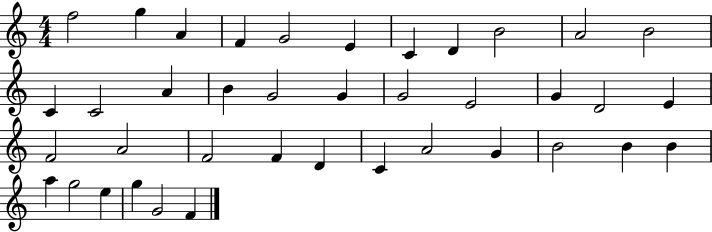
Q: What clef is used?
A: treble